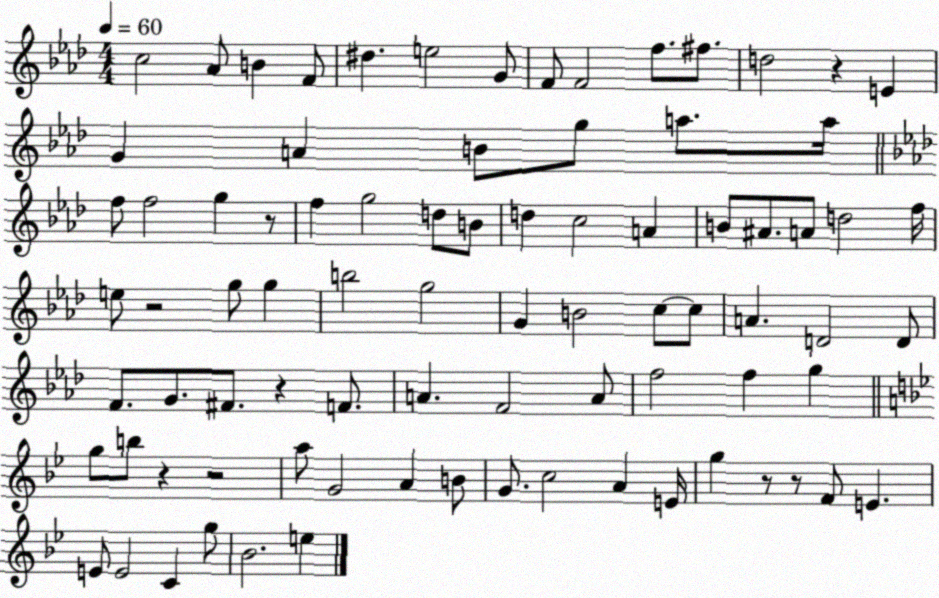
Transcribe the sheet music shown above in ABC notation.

X:1
T:
M:4/4
L:1/8
Q:1/4=60
K:Ab
c4 A =B2 F | ^d3 =e4 G | F F4 f3/2 ^f3/2 | =d4 z2 =E2 |
G2 =A2 =B g =a3/2 =a/2 ||
K:Ab
f f4 g2 z | f2 g4 =d =B | =d2 c4 =A2 | =B ^A3/2 =A =d4 f/2 |
=e z4 g g2 | =b4 g4 | G2 =B4 c- c | =A3 =D4 =D |
F3/2 G3/2 ^F3/2 z2 =F3/2 | =A3 F4 =A | f4 f2 g2 ||
K:Bb
g =b z2 z4 | a G4 A2 =B | G3/2 c4 A2 =E/2 | g2 z z F =E3 |
=E =E4 C2 g | B6 =e2 |]